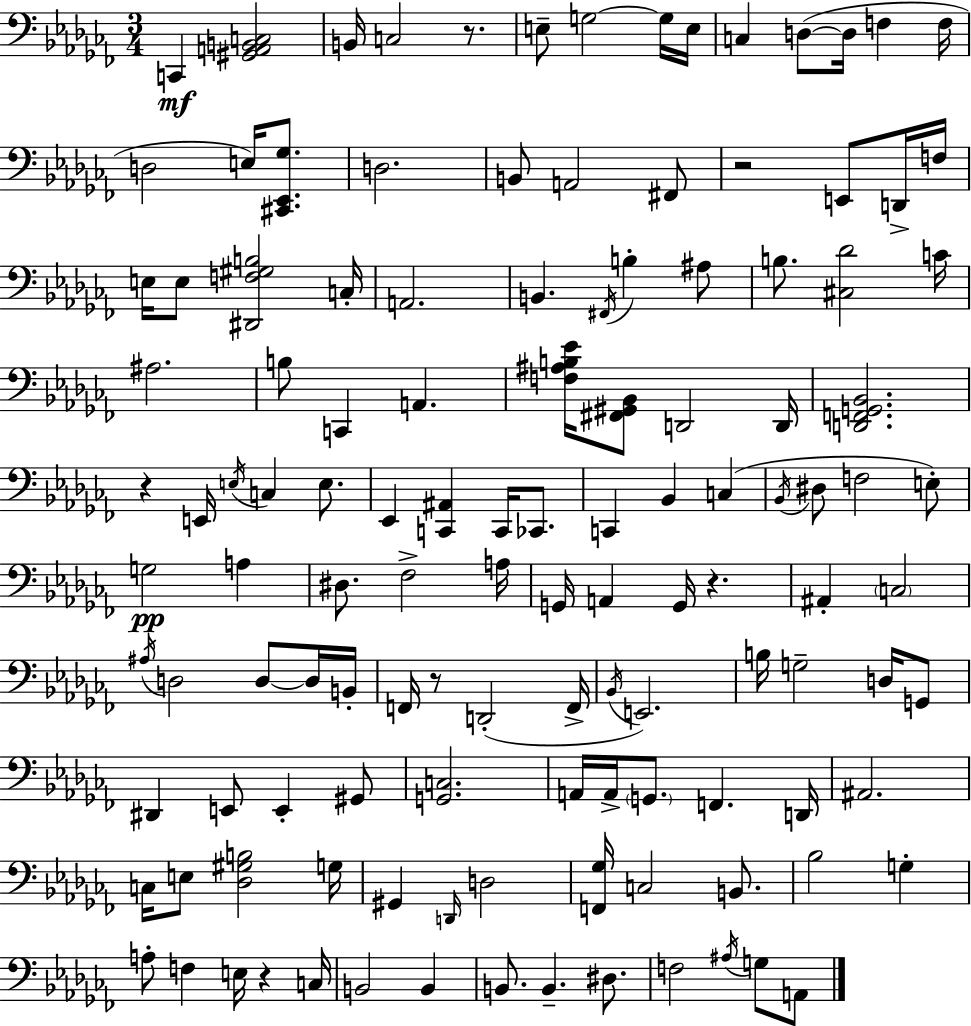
C2/q [G#2,A2,B2,C3]/h B2/s C3/h R/e. E3/e G3/h G3/s E3/s C3/q D3/e D3/s F3/q F3/s D3/h E3/s [C#2,Eb2,Gb3]/e. D3/h. B2/e A2/h F#2/e R/h E2/e D2/s F3/s E3/s E3/e [D#2,F3,G#3,B3]/h C3/s A2/h. B2/q. {F#2/s} B3/q A#3/e B3/e. [C#3,Db4]/h C4/s A#3/h. B3/e C2/q A2/q. [F3,A#3,B3,Eb4]/s [F#2,G#2,Bb2]/e D2/h D2/s [D2,F2,G2,Bb2]/h. R/q E2/s {E3/s} C3/q E3/e. Eb2/q [C2,A#2]/q C2/s Cb2/e. C2/q Bb2/q C3/q {Bb2/s} D#3/e F3/h E3/e G3/h A3/q D#3/e. Fb3/h A3/s G2/s A2/q G2/s R/q. A#2/q C3/h {A#3/s} D3/h D3/e D3/s B2/s F2/s R/e D2/h F2/s {Bb2/s} E2/h. B3/s G3/h D3/s G2/e D#2/q E2/e E2/q G#2/e [G2,C3]/h. A2/s A2/s G2/e. F2/q. D2/s A#2/h. C3/s E3/e [Db3,G#3,B3]/h G3/s G#2/q {D2/s} D3/h [F2,Gb3]/s C3/h B2/e. Bb3/h G3/q A3/e F3/q E3/s R/q C3/s B2/h B2/q B2/e. B2/q. D#3/e. F3/h {A#3/s} G3/e A2/e